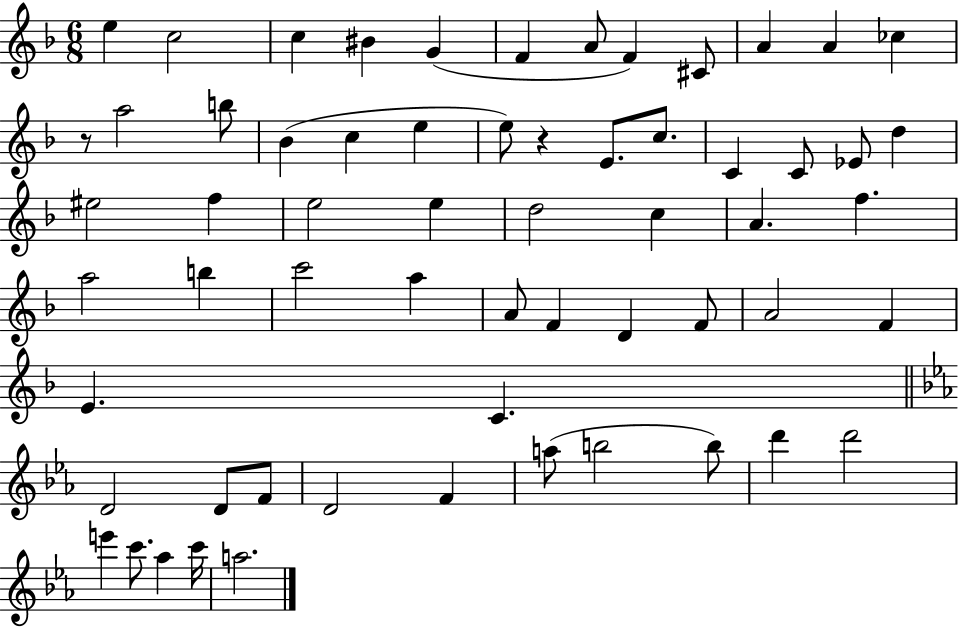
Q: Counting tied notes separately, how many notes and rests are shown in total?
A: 61